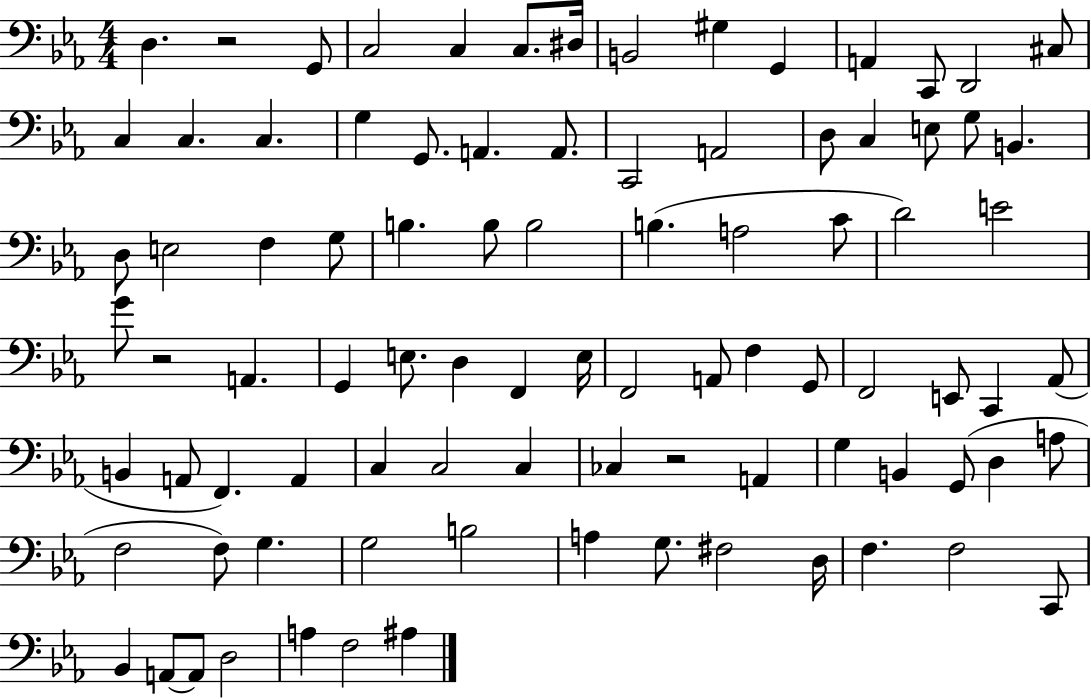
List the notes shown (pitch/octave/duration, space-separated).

D3/q. R/h G2/e C3/h C3/q C3/e. D#3/s B2/h G#3/q G2/q A2/q C2/e D2/h C#3/e C3/q C3/q. C3/q. G3/q G2/e. A2/q. A2/e. C2/h A2/h D3/e C3/q E3/e G3/e B2/q. D3/e E3/h F3/q G3/e B3/q. B3/e B3/h B3/q. A3/h C4/e D4/h E4/h G4/e R/h A2/q. G2/q E3/e. D3/q F2/q E3/s F2/h A2/e F3/q G2/e F2/h E2/e C2/q Ab2/e B2/q A2/e F2/q. A2/q C3/q C3/h C3/q Cb3/q R/h A2/q G3/q B2/q G2/e D3/q A3/e F3/h F3/e G3/q. G3/h B3/h A3/q G3/e. F#3/h D3/s F3/q. F3/h C2/e Bb2/q A2/e A2/e D3/h A3/q F3/h A#3/q